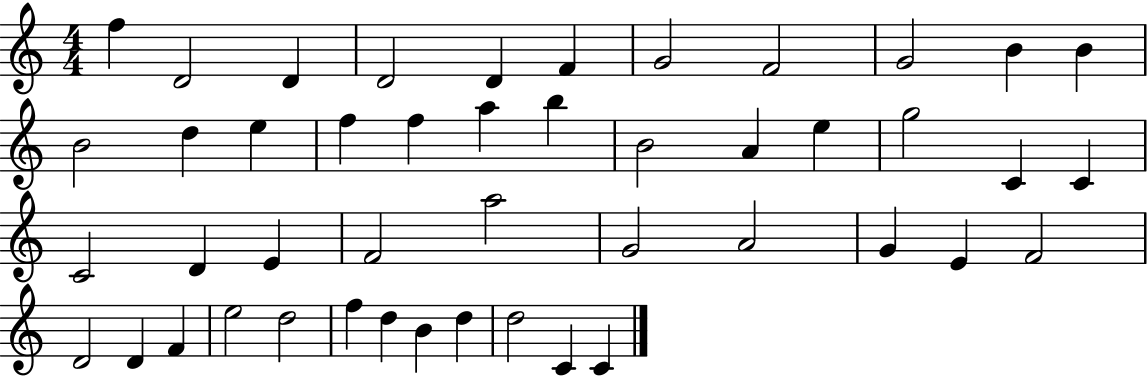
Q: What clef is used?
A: treble